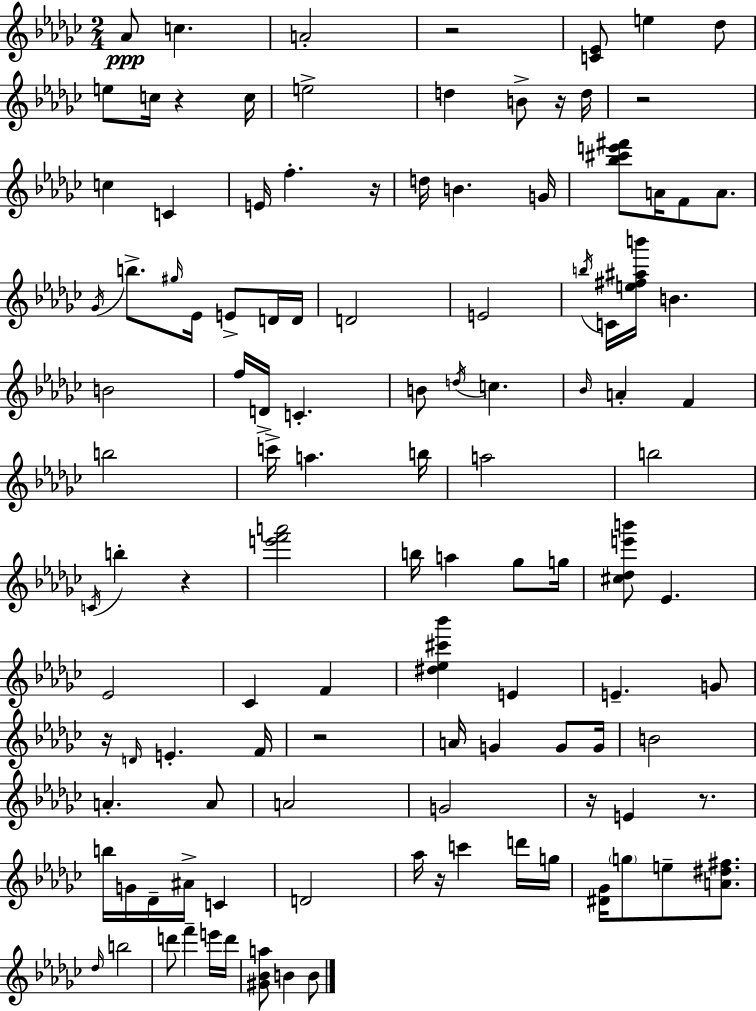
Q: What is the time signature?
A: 2/4